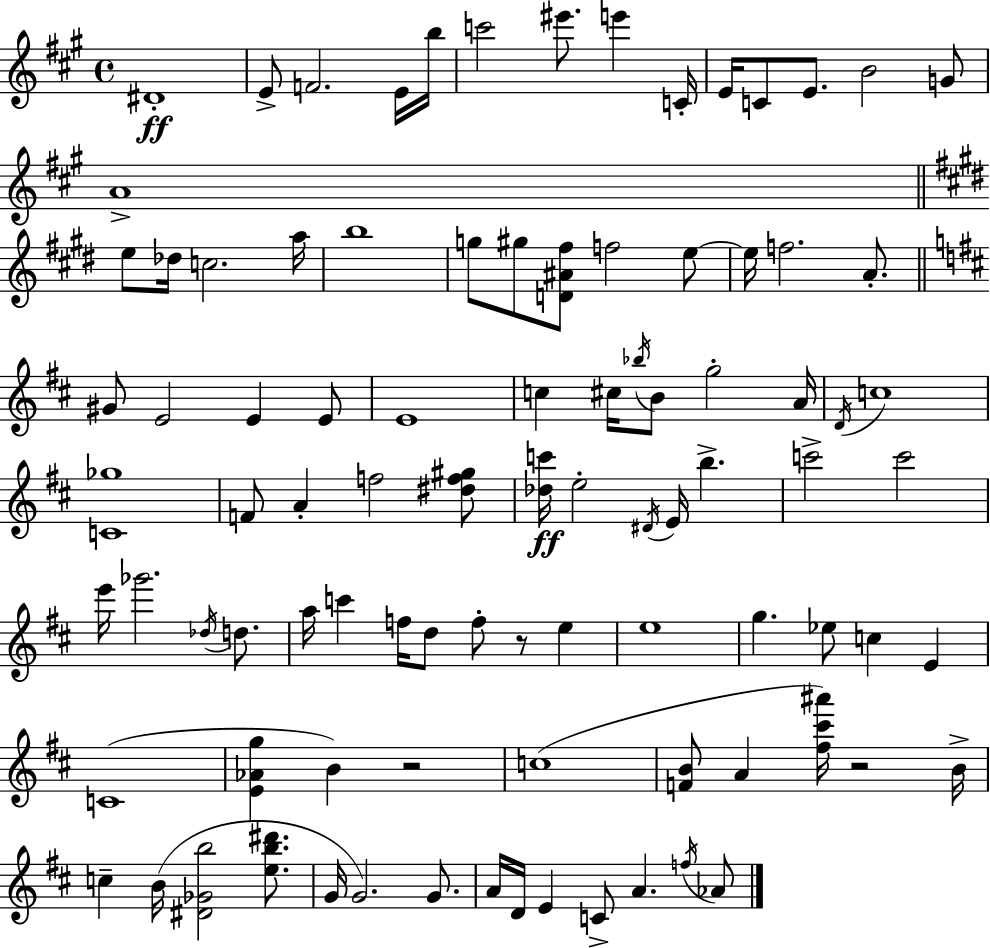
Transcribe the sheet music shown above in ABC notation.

X:1
T:
M:C
L:1/8
K:A
!ff!.^D8 | !accent!E =F6 E/2 b/2 | =c'4 ^e'3/2 =e'2 .=C/2 | E/2 =C E3/2 B4 =G |
!accent!A8 ||
K:E
e _d/2 =c6 a/2 | b8 | =g ^g [=D^Af] =f4 e- | e/2 =f6 .A3/2 ||
K:Bm
^G E4 E2 E | E8 | =c2 ^c/2 {/_b/2} =B .g4 A/2 | {/D/2} =c8 |
[=C_g]8 | =F .A2 =f4 [^d=f^g] | !ff![_d=c']/2 .e4 {/^D/2} E/2 !accent!b3 | !accent!=c'4 =c'4 |
e'/2 _g'6 {/_d/2} =d3/2 | a/2 =c'2 =f/2 d .=f z e2 | e8 | g3 _e =c2 =E2 |
(=C8 | [E_Ag]2 B2) z4 | (=c8 | [=FB] A2 [^fc'^a']/2) z4 !accent!B/2 |
!tenuto!=c2 (B/2 [^D_Gb]4 [eb^d']3/2 | G/2 G6) G3/2 | A/2 D/2 E2 !accent!=C A3 {/=f/2} _A |]